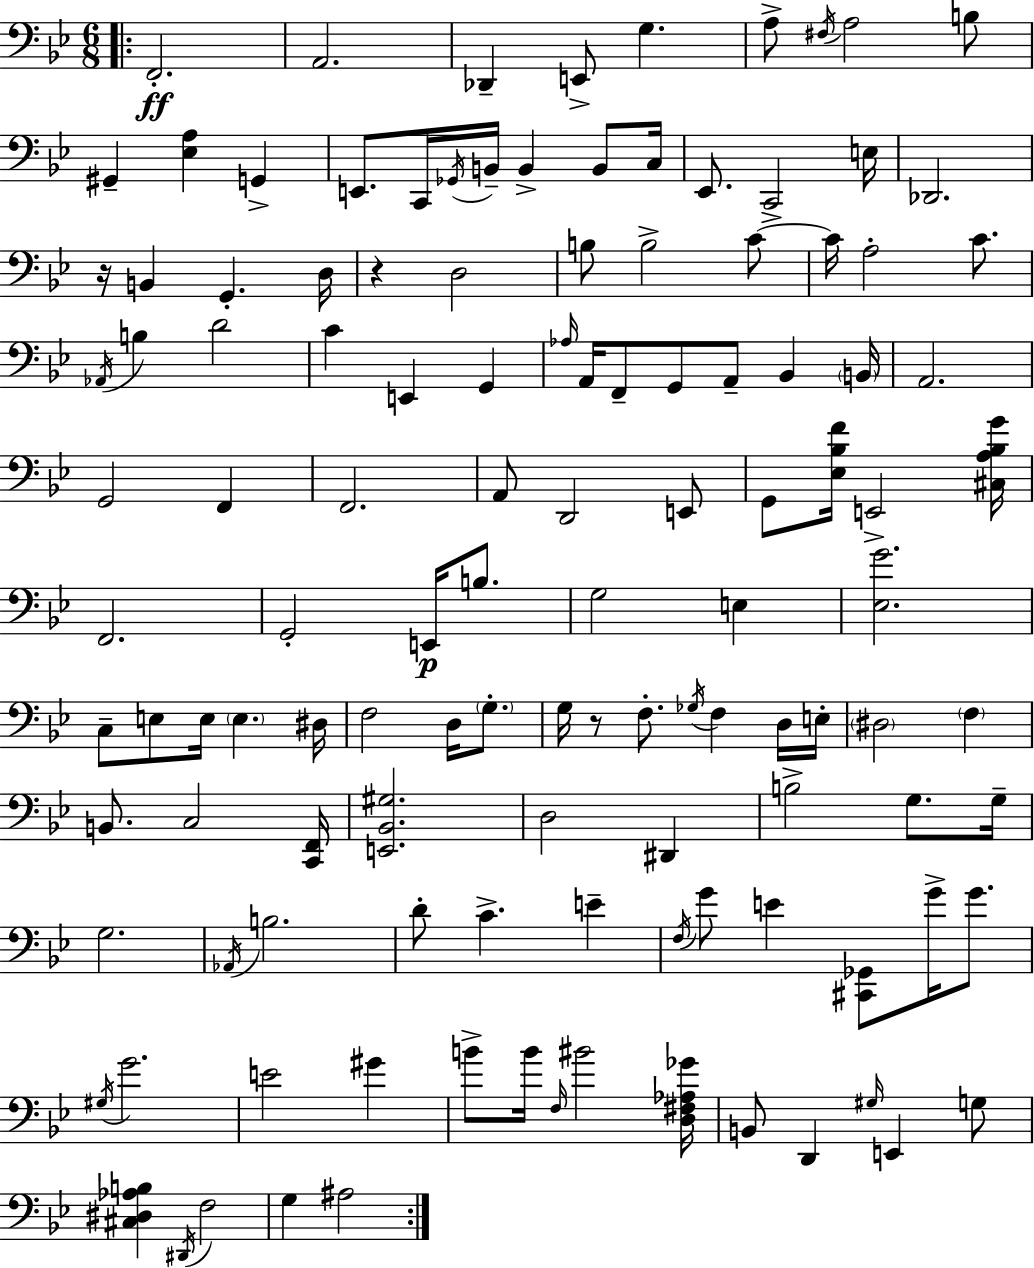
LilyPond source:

{
  \clef bass
  \numericTimeSignature
  \time 6/8
  \key bes \major
  \repeat volta 2 { \bar ".|:" f,2.-.\ff | a,2. | des,4-- e,8-> g4. | a8-> \acciaccatura { fis16 } a2 b8 | \break gis,4-- <ees a>4 g,4-> | e,8. c,16 \acciaccatura { ges,16 } b,16-- b,4-> b,8 c16 | ees,8. c,2-> e16 | des,2. | \break r16 b,4 g,4.-. d16 | r4 d2 | b8 b2-> c'8~ | c'16 a2-. c'8. | \break \acciaccatura { aes,16 } b4 d'2 | c'4 e,4 g,4 | \grace { aes16 } a,16 f,8-- g,8 a,8-- bes,4 \parenthesize b,16 | a,2. | \break g,2 f,4 | f,2. | a,8 d,2 e,8 | g,8 <ees bes f'>16 e,2-> <cis a bes g'>16 | \break f,2. | g,2-. e,16\p b8. | g2 e4 | <ees g'>2. | \break c8-- e8 e16 \parenthesize e4. dis16 | f2 d16 \parenthesize g8.-. | g16 r8 f8.-. \acciaccatura { ges16 } f4 d16 e16-. | \parenthesize dis2 \parenthesize f4 | \break b,8. c2 <c, f,>16 | <e, bes, gis>2. | d2 dis,4 | b2-> g8. g16-- | \break g2. | \acciaccatura { aes,16 } b2. | d'8-. c'4.-> e'4-- | \acciaccatura { f16 } g'8 e'4 <cis, ges,>8 g'16-> g'8. | \break \acciaccatura { gis16 } g'2. | e'2 gis'4 | b'8-> b'16 \grace { f16 } bis'2 <d fis aes ges'>16 | b,8 d,4 \grace { gis16 } e,4 g8 | \break <cis dis aes b>4 \acciaccatura { dis,16 } f2 | g4 ais2 | }
}